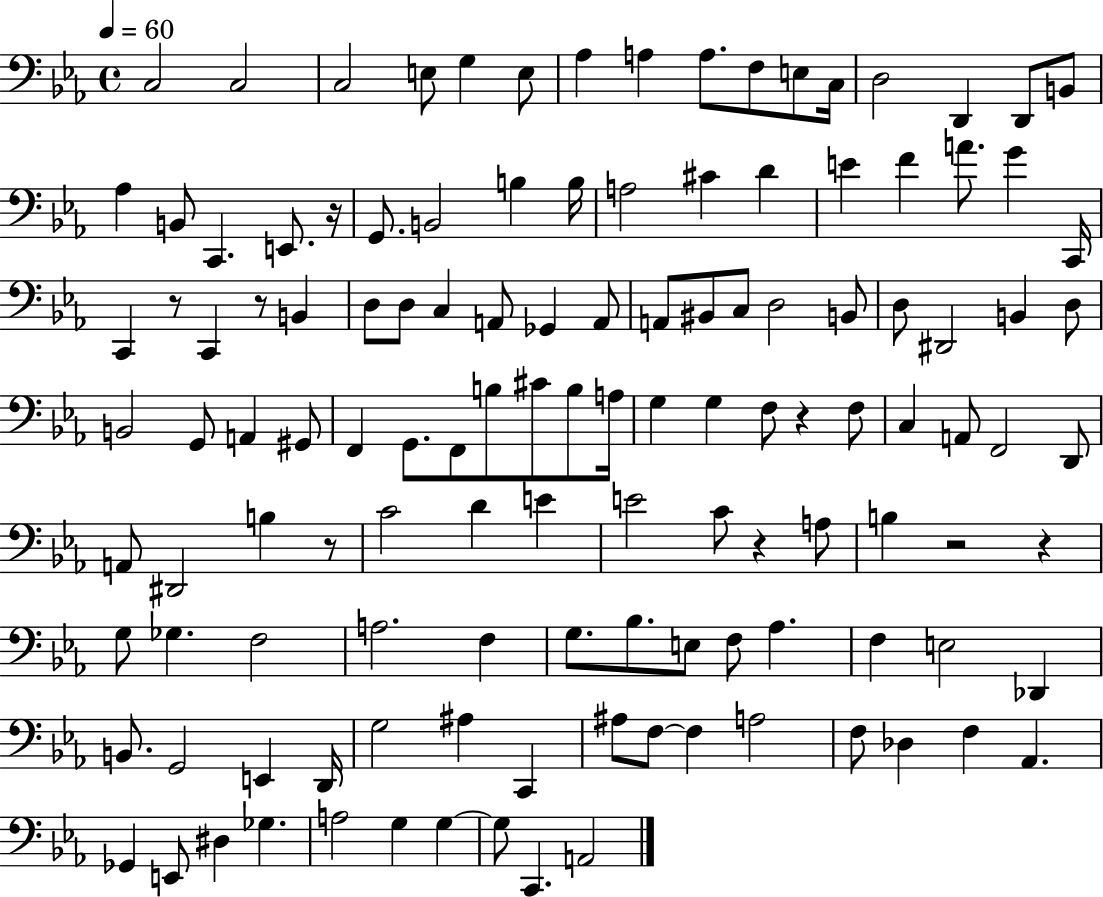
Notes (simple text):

C3/h C3/h C3/h E3/e G3/q E3/e Ab3/q A3/q A3/e. F3/e E3/e C3/s D3/h D2/q D2/e B2/e Ab3/q B2/e C2/q. E2/e. R/s G2/e. B2/h B3/q B3/s A3/h C#4/q D4/q E4/q F4/q A4/e. G4/q C2/s C2/q R/e C2/q R/e B2/q D3/e D3/e C3/q A2/e Gb2/q A2/e A2/e B#2/e C3/e D3/h B2/e D3/e D#2/h B2/q D3/e B2/h G2/e A2/q G#2/e F2/q G2/e. F2/e B3/e C#4/e B3/e A3/s G3/q G3/q F3/e R/q F3/e C3/q A2/e F2/h D2/e A2/e D#2/h B3/q R/e C4/h D4/q E4/q E4/h C4/e R/q A3/e B3/q R/h R/q G3/e Gb3/q. F3/h A3/h. F3/q G3/e. Bb3/e. E3/e F3/e Ab3/q. F3/q E3/h Db2/q B2/e. G2/h E2/q D2/s G3/h A#3/q C2/q A#3/e F3/e F3/q A3/h F3/e Db3/q F3/q Ab2/q. Gb2/q E2/e D#3/q Gb3/q. A3/h G3/q G3/q G3/e C2/q. A2/h